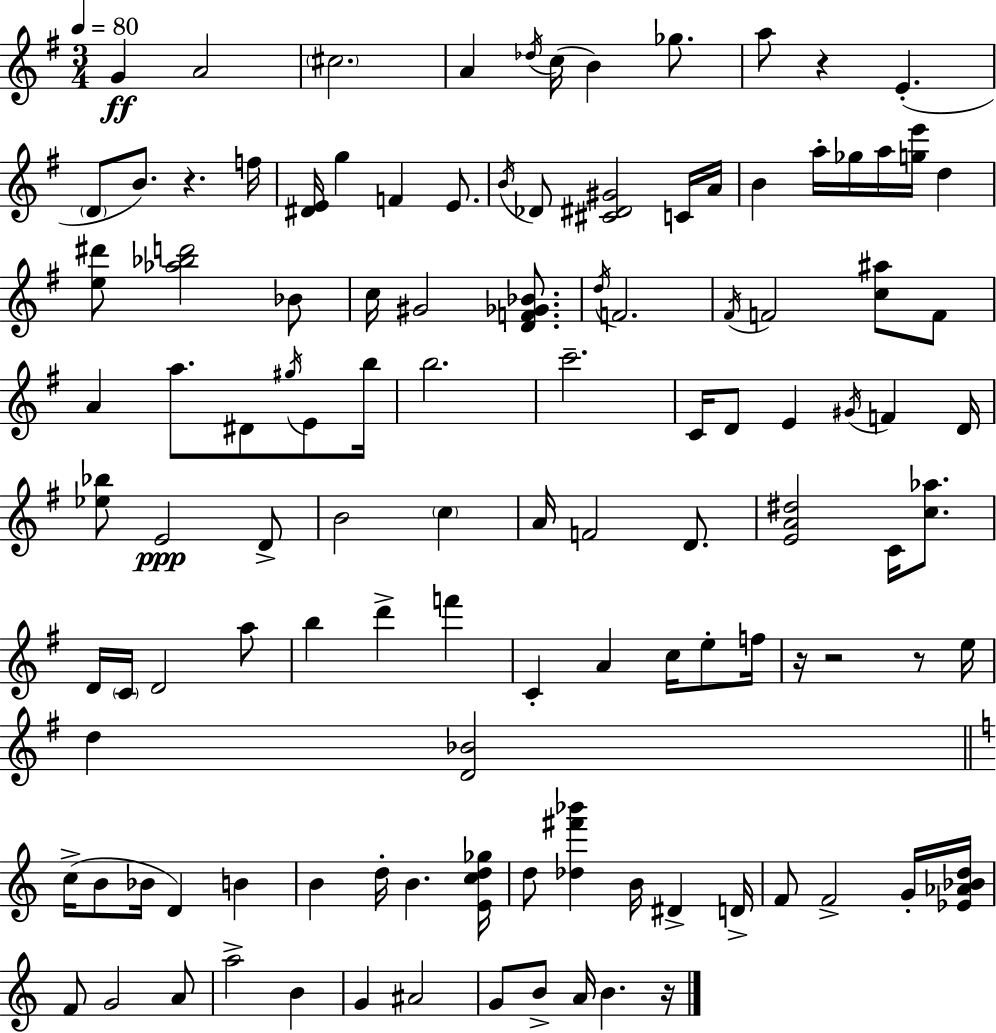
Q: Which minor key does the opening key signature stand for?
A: E minor